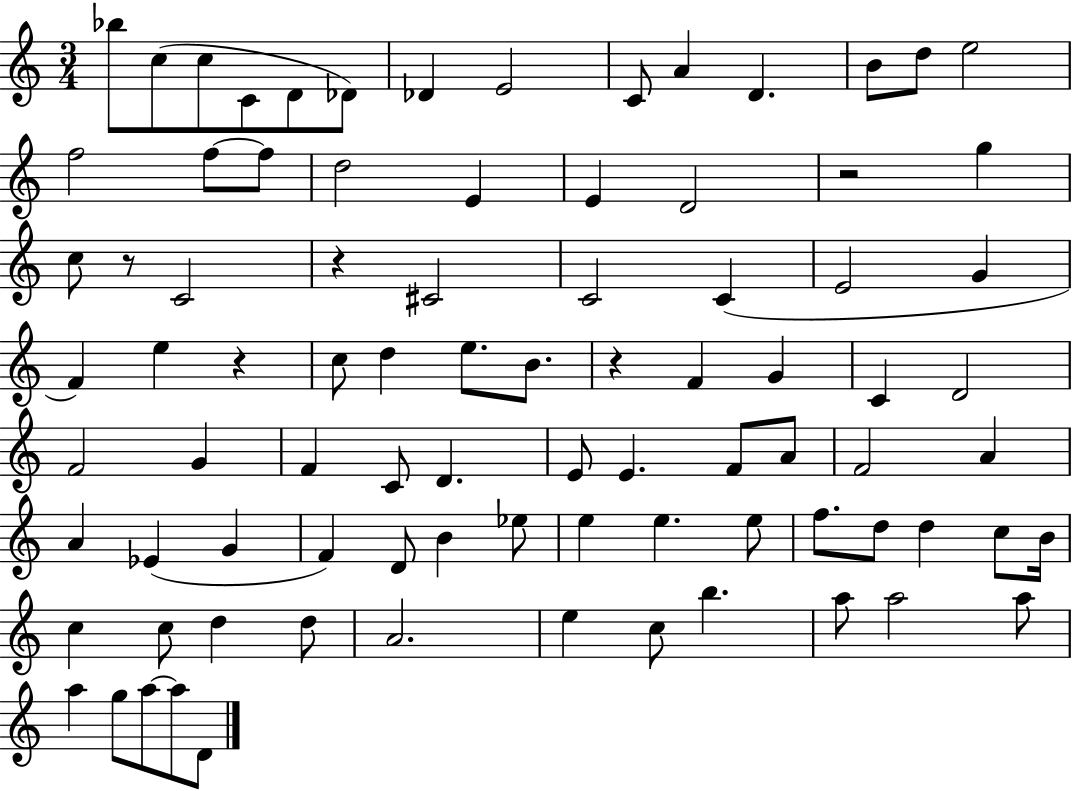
{
  \clef treble
  \numericTimeSignature
  \time 3/4
  \key c \major
  bes''8 c''8( c''8 c'8 d'8 des'8) | des'4 e'2 | c'8 a'4 d'4. | b'8 d''8 e''2 | \break f''2 f''8~ f''8 | d''2 e'4 | e'4 d'2 | r2 g''4 | \break c''8 r8 c'2 | r4 cis'2 | c'2 c'4( | e'2 g'4 | \break f'4) e''4 r4 | c''8 d''4 e''8. b'8. | r4 f'4 g'4 | c'4 d'2 | \break f'2 g'4 | f'4 c'8 d'4. | e'8 e'4. f'8 a'8 | f'2 a'4 | \break a'4 ees'4( g'4 | f'4) d'8 b'4 ees''8 | e''4 e''4. e''8 | f''8. d''8 d''4 c''8 b'16 | \break c''4 c''8 d''4 d''8 | a'2. | e''4 c''8 b''4. | a''8 a''2 a''8 | \break a''4 g''8 a''8~ a''8 d'8 | \bar "|."
}